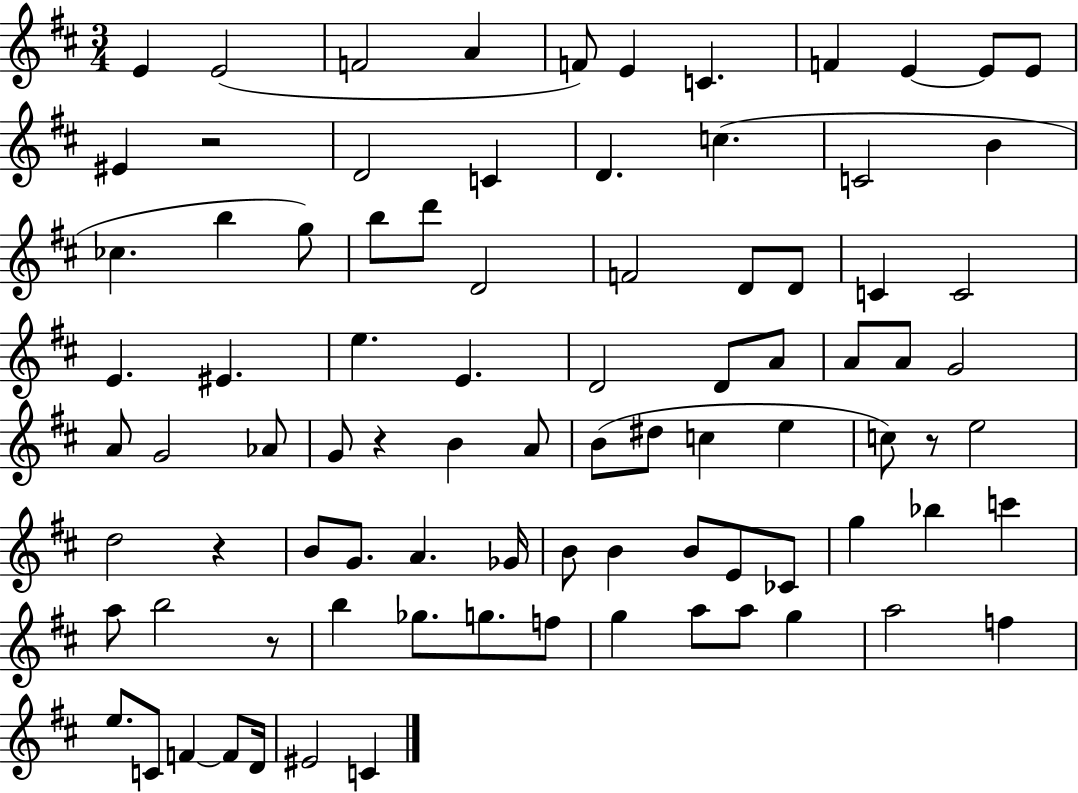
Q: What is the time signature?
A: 3/4